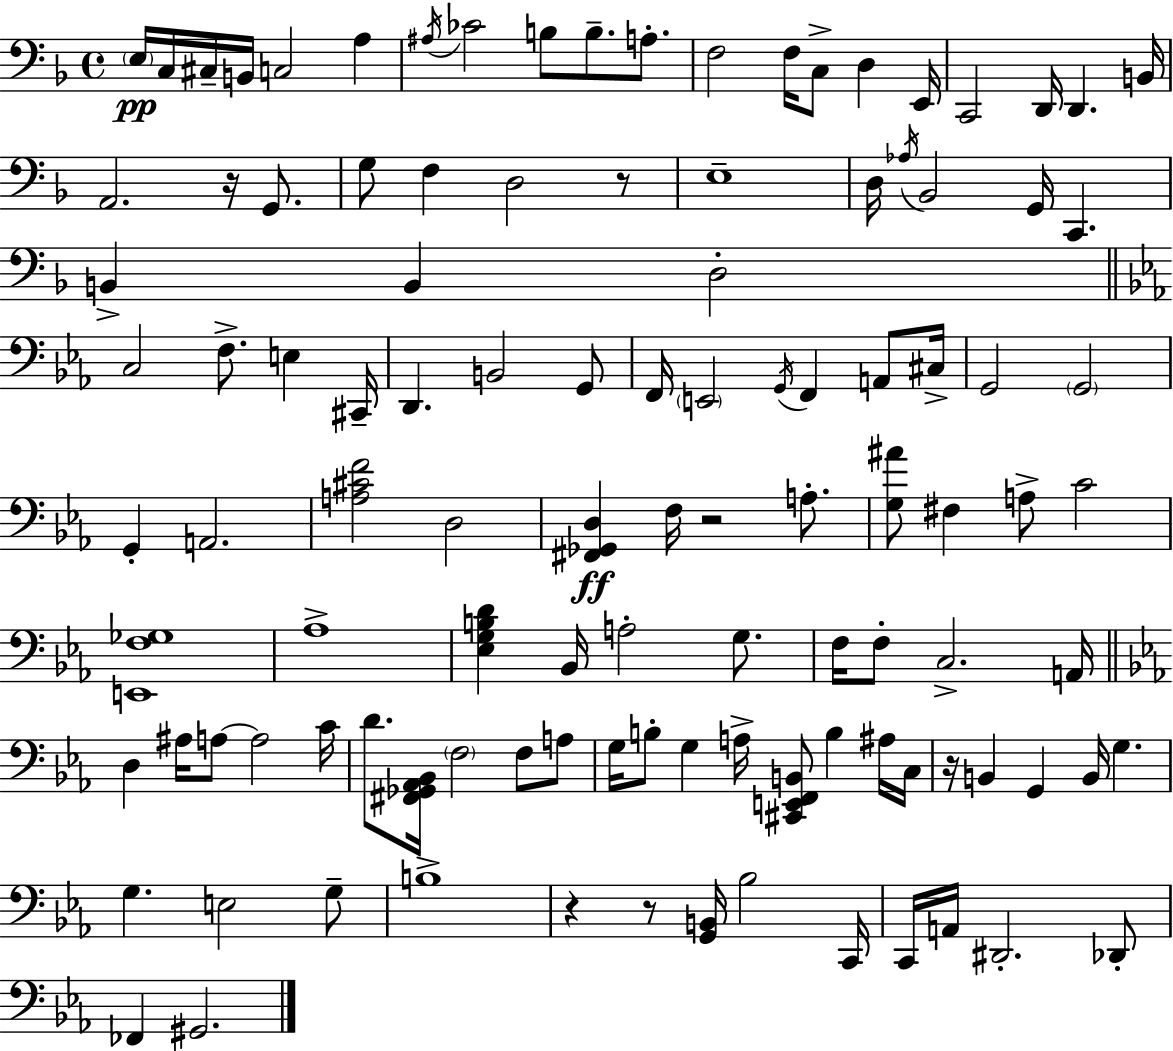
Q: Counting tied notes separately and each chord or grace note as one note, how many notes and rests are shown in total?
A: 111